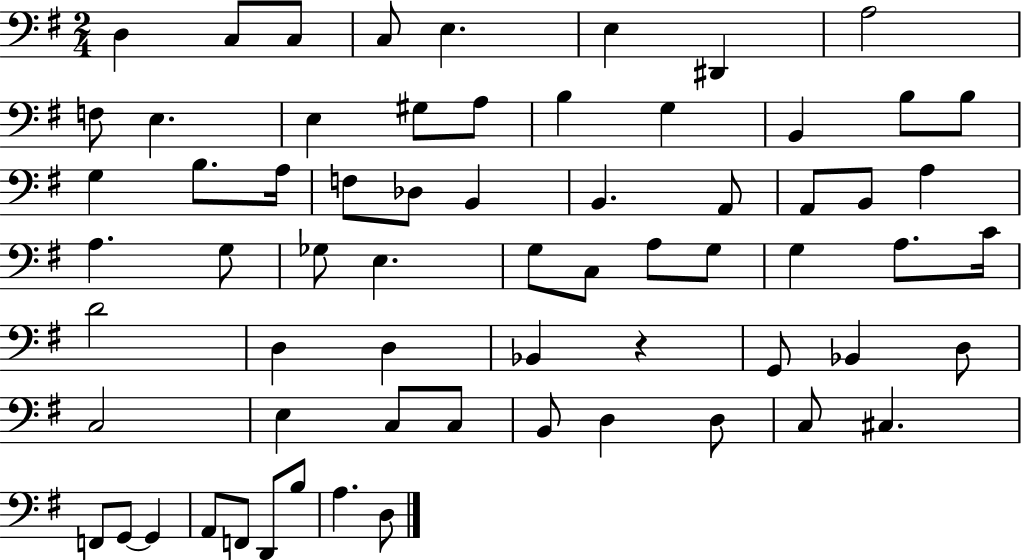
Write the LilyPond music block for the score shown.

{
  \clef bass
  \numericTimeSignature
  \time 2/4
  \key g \major
  d4 c8 c8 | c8 e4. | e4 dis,4 | a2 | \break f8 e4. | e4 gis8 a8 | b4 g4 | b,4 b8 b8 | \break g4 b8. a16 | f8 des8 b,4 | b,4. a,8 | a,8 b,8 a4 | \break a4. g8 | ges8 e4. | g8 c8 a8 g8 | g4 a8. c'16 | \break d'2 | d4 d4 | bes,4 r4 | g,8 bes,4 d8 | \break c2 | e4 c8 c8 | b,8 d4 d8 | c8 cis4. | \break f,8 g,8~ g,4 | a,8 f,8 d,8 b8 | a4. d8 | \bar "|."
}